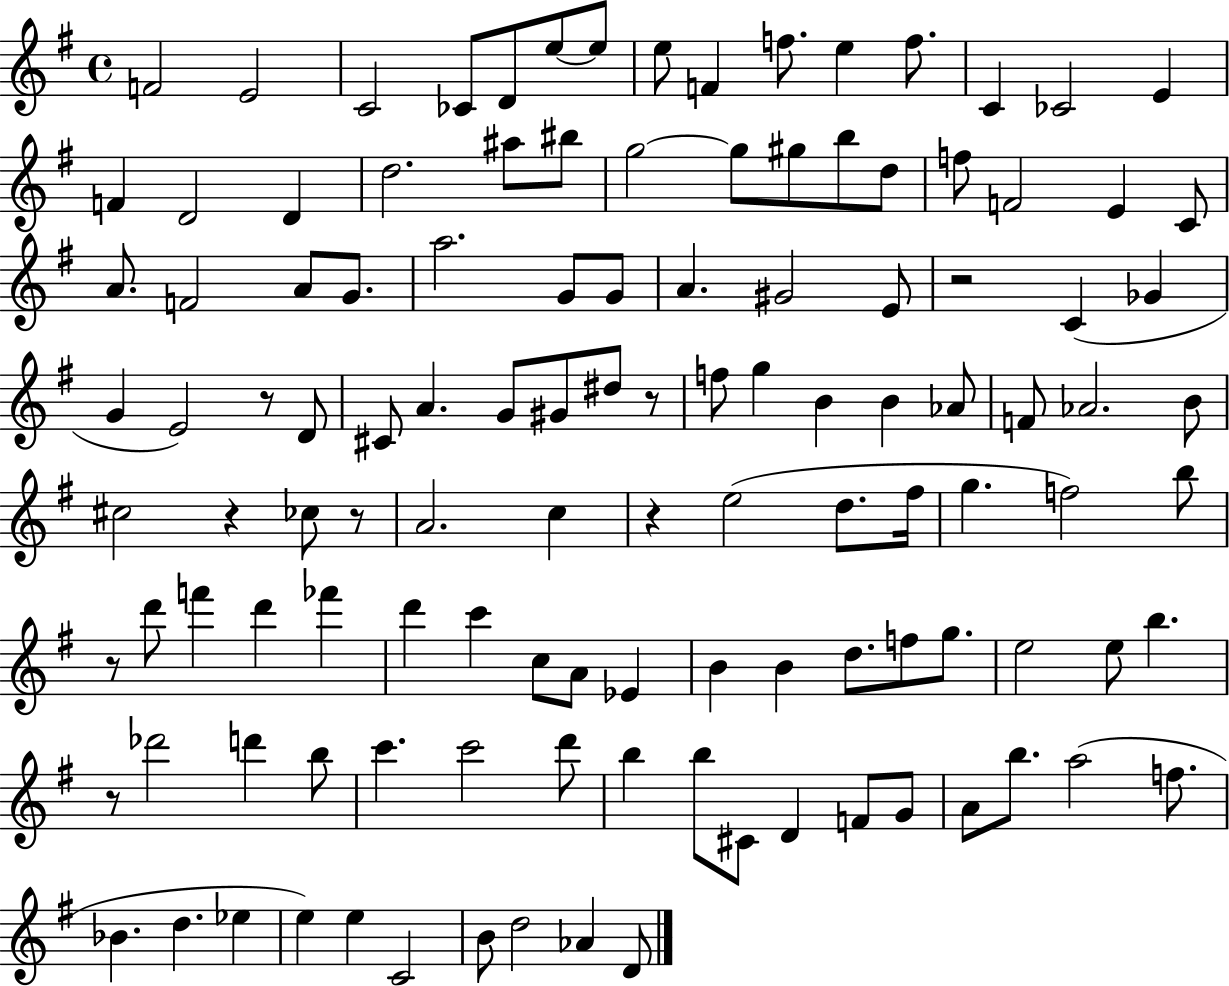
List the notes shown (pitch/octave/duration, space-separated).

F4/h E4/h C4/h Cb4/e D4/e E5/e E5/e E5/e F4/q F5/e. E5/q F5/e. C4/q Cb4/h E4/q F4/q D4/h D4/q D5/h. A#5/e B#5/e G5/h G5/e G#5/e B5/e D5/e F5/e F4/h E4/q C4/e A4/e. F4/h A4/e G4/e. A5/h. G4/e G4/e A4/q. G#4/h E4/e R/h C4/q Gb4/q G4/q E4/h R/e D4/e C#4/e A4/q. G4/e G#4/e D#5/e R/e F5/e G5/q B4/q B4/q Ab4/e F4/e Ab4/h. B4/e C#5/h R/q Cb5/e R/e A4/h. C5/q R/q E5/h D5/e. F#5/s G5/q. F5/h B5/e R/e D6/e F6/q D6/q Fb6/q D6/q C6/q C5/e A4/e Eb4/q B4/q B4/q D5/e. F5/e G5/e. E5/h E5/e B5/q. R/e Db6/h D6/q B5/e C6/q. C6/h D6/e B5/q B5/e C#4/e D4/q F4/e G4/e A4/e B5/e. A5/h F5/e. Bb4/q. D5/q. Eb5/q E5/q E5/q C4/h B4/e D5/h Ab4/q D4/e